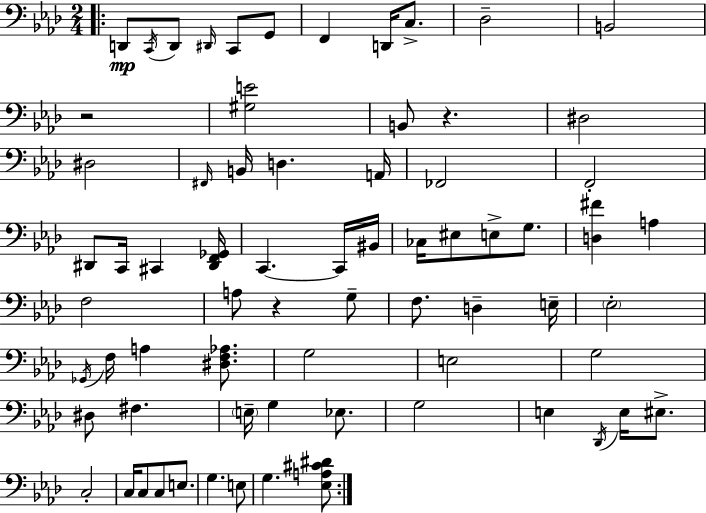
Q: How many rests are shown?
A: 3